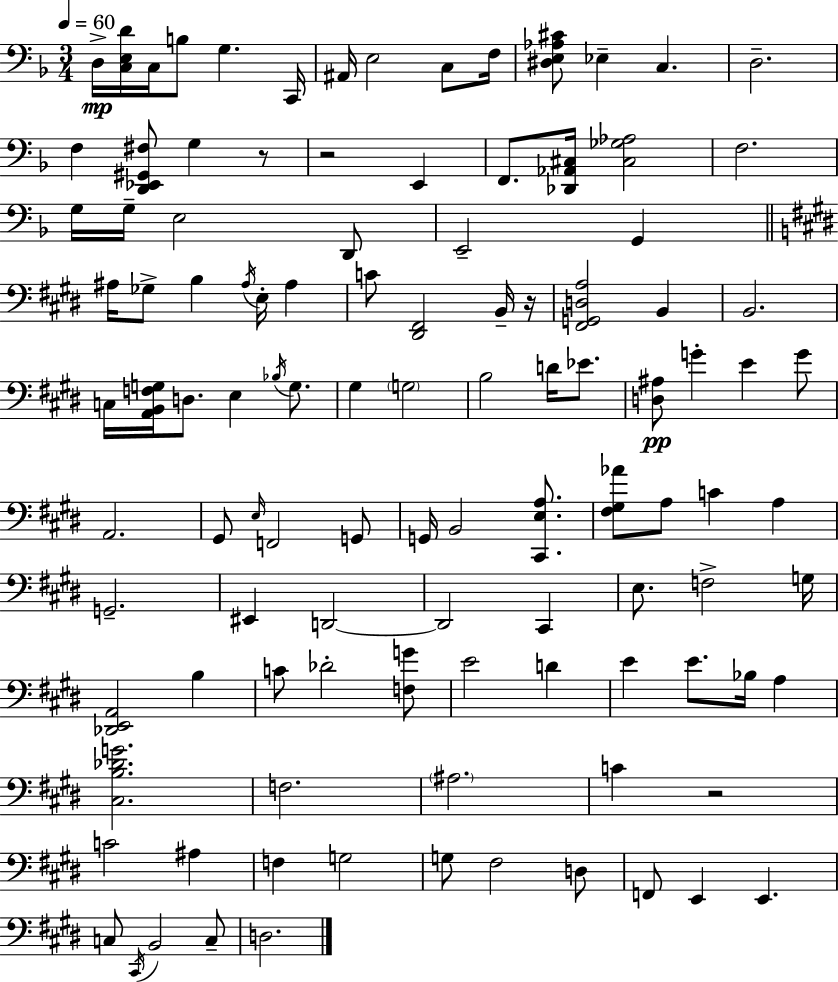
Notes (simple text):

D3/s [C3,E3,D4]/s C3/s B3/e G3/q. C2/s A#2/s E3/h C3/e F3/s [D#3,E3,Ab3,C#4]/e Eb3/q C3/q. D3/h. F3/q [D2,Eb2,G#2,F#3]/e G3/q R/e R/h E2/q F2/e. [Db2,Ab2,C#3]/s [C#3,Gb3,Ab3]/h F3/h. G3/s G3/s E3/h D2/e E2/h G2/q A#3/s Gb3/e B3/q {A#3/s} E3/s A#3/q C4/e [D#2,F#2]/h B2/s R/s [F#2,G2,D3,A3]/h B2/q B2/h. C3/s [A2,B2,F3,G3]/s D3/e. E3/q {Bb3/s} G3/e. G#3/q G3/h B3/h D4/s Eb4/e. [D3,A#3]/e G4/q E4/q G4/e A2/h. G#2/e {E3/s} F2/h G2/e G2/s B2/h [C#2,E3,A3]/e. [F#3,G#3,Ab4]/e A3/e C4/q A3/q G2/h. E#2/q D2/h D2/h C#2/q E3/e. F3/h G3/s [Db2,E2,A2]/h B3/q C4/e Db4/h [F3,G4]/e E4/h D4/q E4/q E4/e. Bb3/s A3/q [C#3,B3,Db4,G4]/h. F3/h. A#3/h. C4/q R/h C4/h A#3/q F3/q G3/h G3/e F#3/h D3/e F2/e E2/q E2/q. C3/e {C#2/s} B2/h C3/e D3/h.